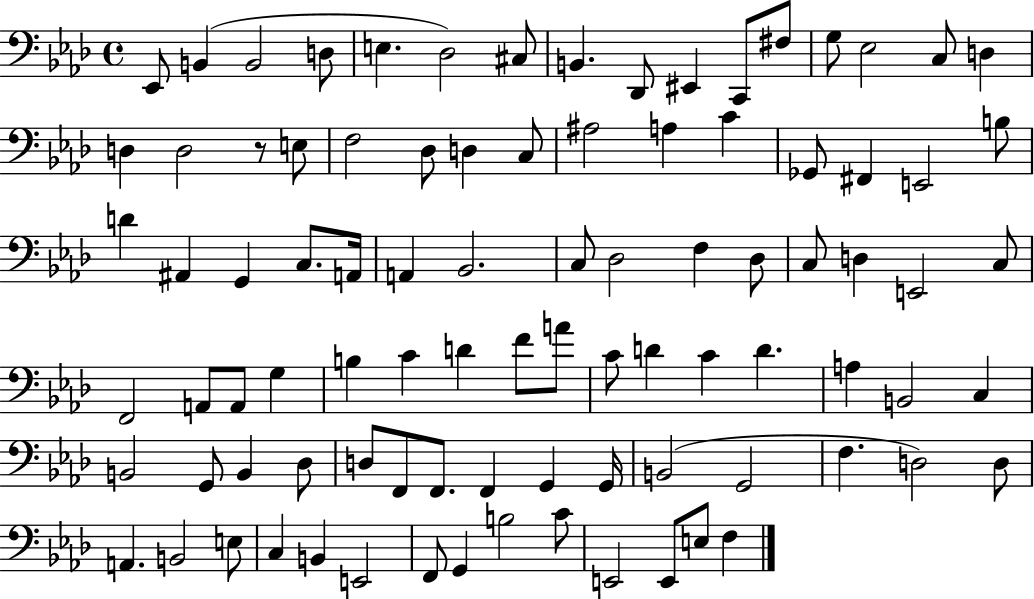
{
  \clef bass
  \time 4/4
  \defaultTimeSignature
  \key aes \major
  ees,8 b,4( b,2 d8 | e4. des2) cis8 | b,4. des,8 eis,4 c,8 fis8 | g8 ees2 c8 d4 | \break d4 d2 r8 e8 | f2 des8 d4 c8 | ais2 a4 c'4 | ges,8 fis,4 e,2 b8 | \break d'4 ais,4 g,4 c8. a,16 | a,4 bes,2. | c8 des2 f4 des8 | c8 d4 e,2 c8 | \break f,2 a,8 a,8 g4 | b4 c'4 d'4 f'8 a'8 | c'8 d'4 c'4 d'4. | a4 b,2 c4 | \break b,2 g,8 b,4 des8 | d8 f,8 f,8. f,4 g,4 g,16 | b,2( g,2 | f4. d2) d8 | \break a,4. b,2 e8 | c4 b,4 e,2 | f,8 g,4 b2 c'8 | e,2 e,8 e8 f4 | \break \bar "|."
}